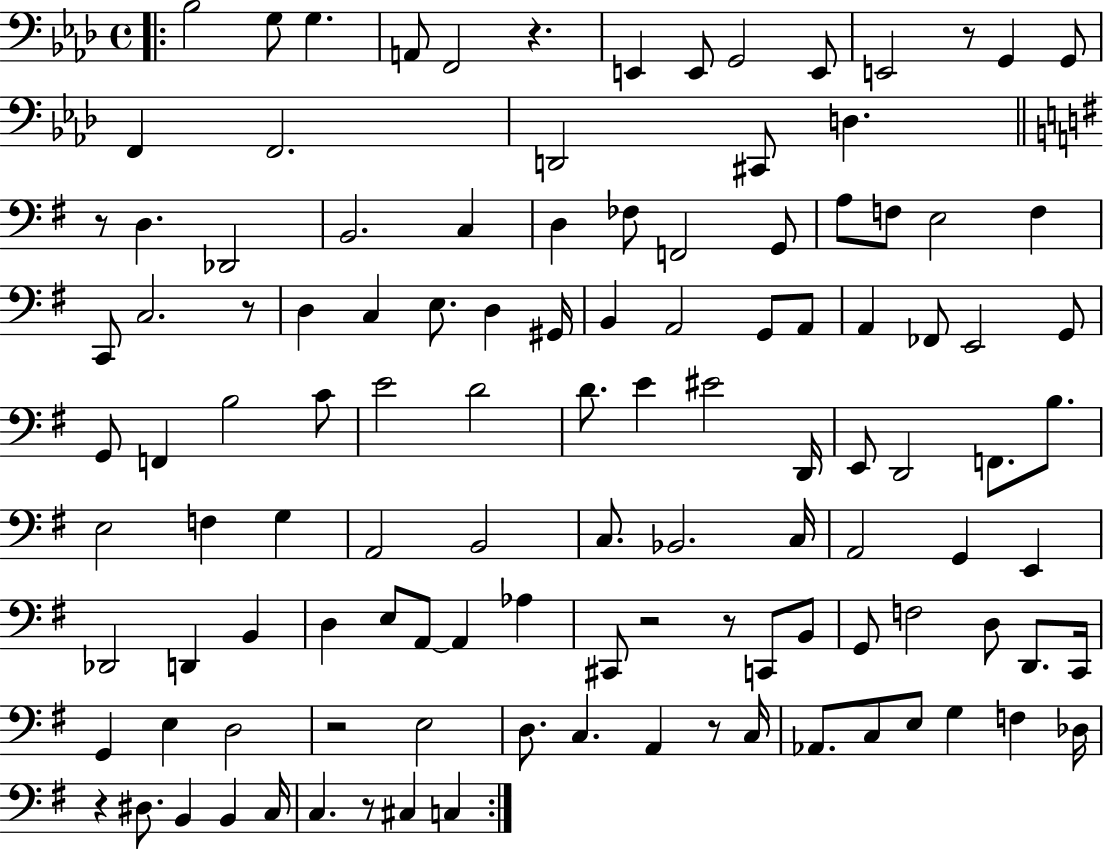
{
  \clef bass
  \time 4/4
  \defaultTimeSignature
  \key aes \major
  \repeat volta 2 { \bar ".|:" bes2 g8 g4. | a,8 f,2 r4. | e,4 e,8 g,2 e,8 | e,2 r8 g,4 g,8 | \break f,4 f,2. | d,2 cis,8 d4. | \bar "||" \break \key e \minor r8 d4. des,2 | b,2. c4 | d4 fes8 f,2 g,8 | a8 f8 e2 f4 | \break c,8 c2. r8 | d4 c4 e8. d4 gis,16 | b,4 a,2 g,8 a,8 | a,4 fes,8 e,2 g,8 | \break g,8 f,4 b2 c'8 | e'2 d'2 | d'8. e'4 eis'2 d,16 | e,8 d,2 f,8. b8. | \break e2 f4 g4 | a,2 b,2 | c8. bes,2. c16 | a,2 g,4 e,4 | \break des,2 d,4 b,4 | d4 e8 a,8~ a,4 aes4 | cis,8 r2 r8 c,8 b,8 | g,8 f2 d8 d,8. c,16 | \break g,4 e4 d2 | r2 e2 | d8. c4. a,4 r8 c16 | aes,8. c8 e8 g4 f4 des16 | \break r4 dis8. b,4 b,4 c16 | c4. r8 cis4 c4 | }
}